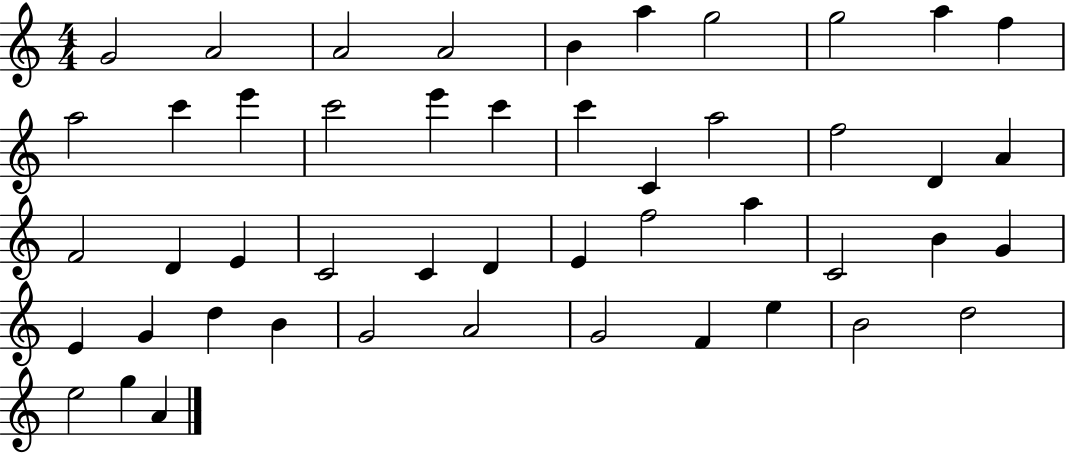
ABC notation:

X:1
T:
M:4/4
L:1/8
K:C
G4 A4 | A4 A4 | B2 a2 g4 | g4 a2 f2 |
a4 c'2 e'2 | c'4 e'2 c'2 | c'2 C2 a4 | f4 D2 A2 |
F4 D2 E2 | C4 C2 D2 | E2 f4 a2 | C4 B2 G2 |
E2 G2 d2 B2 | G4 A4 | G4 F2 e2 | B4 d4 |
e4 g2 A2 |]